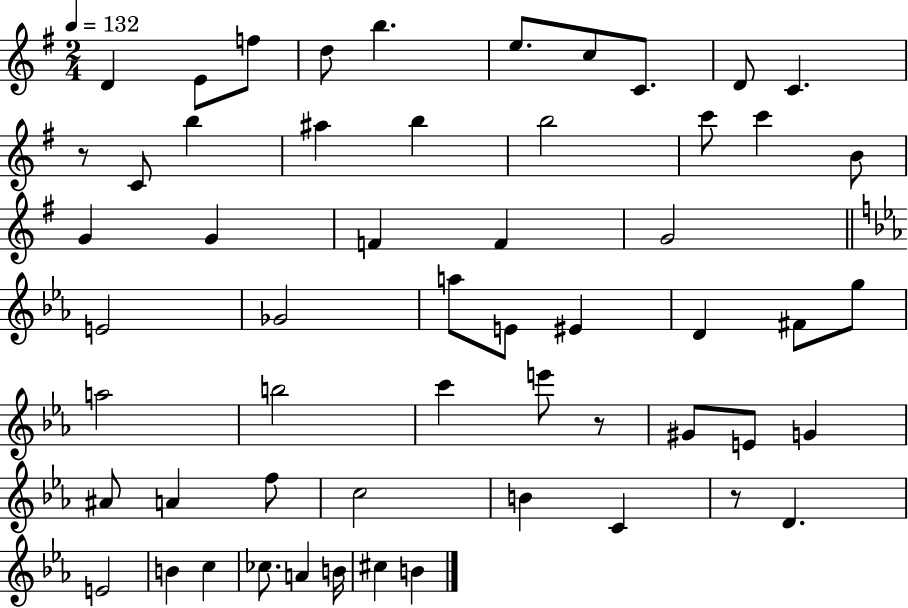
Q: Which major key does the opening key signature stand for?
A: G major